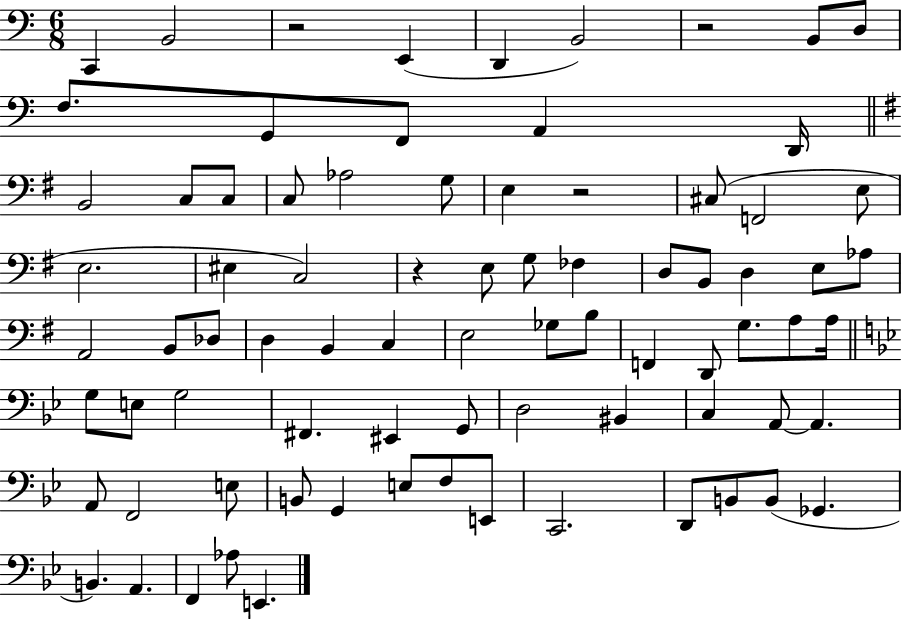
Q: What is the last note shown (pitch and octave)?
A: E2